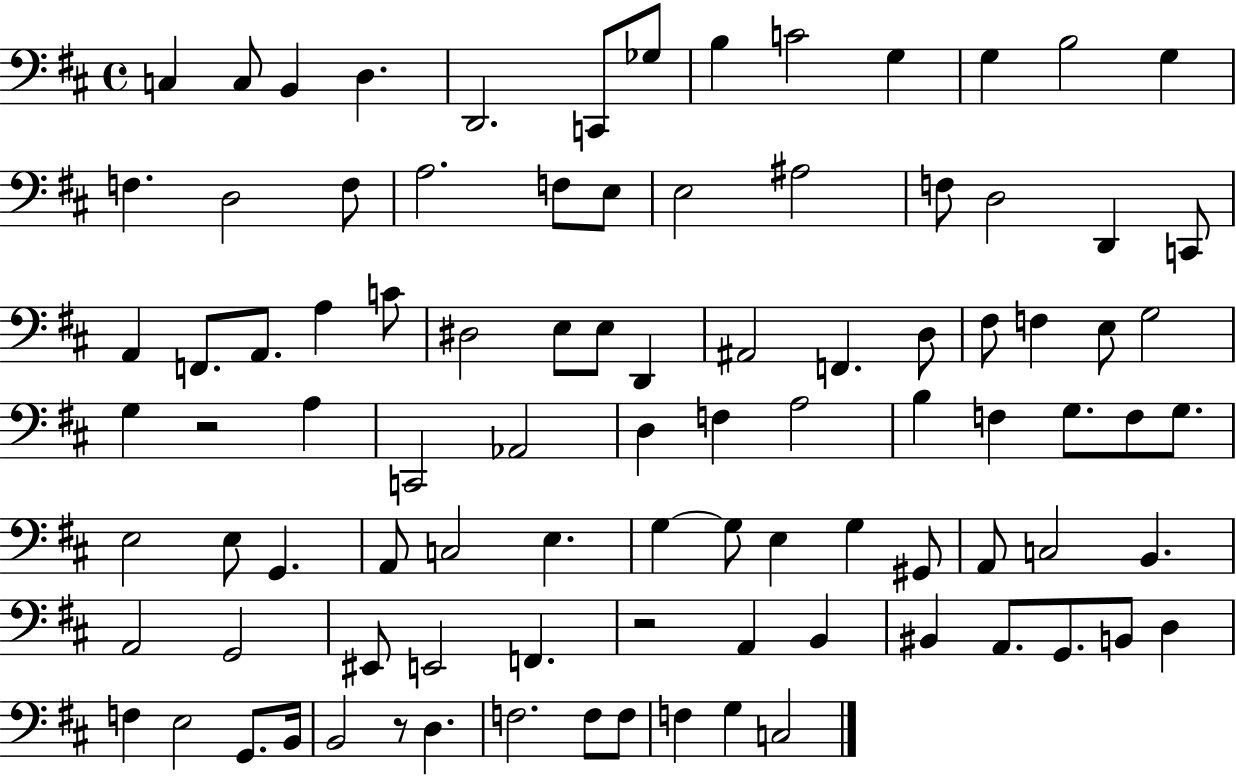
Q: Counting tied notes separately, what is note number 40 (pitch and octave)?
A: E3